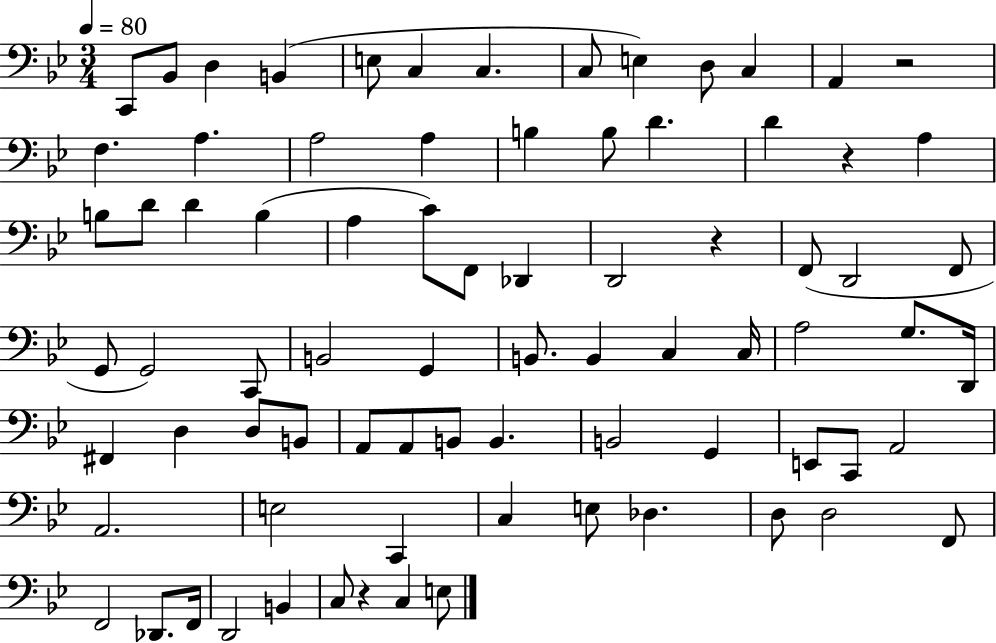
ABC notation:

X:1
T:
M:3/4
L:1/8
Q:1/4=80
K:Bb clef=bass
C,, B,, D,2 (=B,,2 | =E, C,2 C,3 | C, =E,2) D, C,2 | A,,2 z4 |
F,3 A,3 | A,4 A,2 | =B,2 =B, D3 | D2 z2 A,2 |
=B, D D2 (=B,2 | A,2 C) F,, _D,,2 | D,,4 z2 | (F,, D,,4 F,, |
G,, G,,4) C,, | =B,,4 G,,2 | =B,,3/2 =B,,2 C,2 C,/2 | A,4 G,3/2 D,,/2 |
^F,,2 D,2 D, =B,, | A,, A,, =B,, =B,,3 | =B,,4 G,,2 | =E,, C,, A,,4 |
A,,6 | =E,4 C,,2 | C,2 =E, _D,3 | D, D,4 F,, |
F,,4 _D,,3/2 F,,/2 | D,,4 =B,,2 | C, z2 C,2 =E, |]